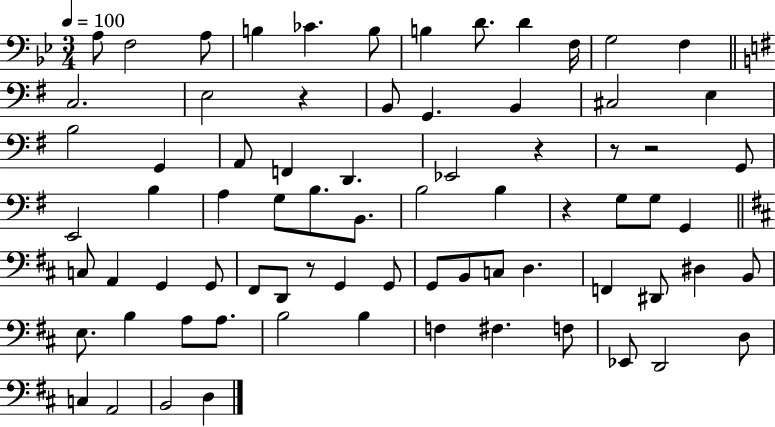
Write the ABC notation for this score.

X:1
T:
M:3/4
L:1/8
Q:1/4=100
K:Bb clef=bass
A, F,4 A, | =B,2 _C3 =B, | =B,2 D3/2 D2 F,/2 | G,4 F,2 ||
K:Em clef=bass
C,6 | E,4 z2 | B,, G,,3 B,,2 | ^C,4 E,2 |
B,4 G,,2 | A,, =F,,2 D,,3 | _E,,4 z2 | z z4 G,, |
E,,4 B,2 | A,2 G, B,3/2 B,,3/2 | B,4 B,2 | z2 G, G, G,,2 ||
K:D clef=bass
=C, A,,2 G,,2 G,, | F,, D,, z G,,2 G,, | G,, B,, =C, D,3 | =F,,2 ^D,, ^D,2 B,, |
E,3/2 B,2 A, A,3/2 | B,4 B,2 | =F,2 ^F,3 =F, | _E,, D,,4 D, |
=C,2 A,,4 | B,,4 D,2 |]